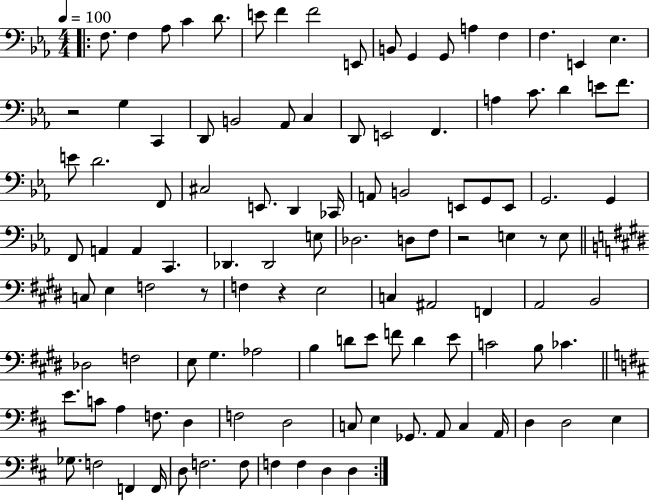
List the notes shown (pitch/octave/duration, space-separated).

F3/e. F3/q Ab3/e C4/q D4/e. E4/e F4/q F4/h E2/e B2/e G2/q G2/e A3/q F3/q F3/q. E2/q Eb3/q. R/h G3/q C2/q D2/e B2/h Ab2/e C3/q D2/e E2/h F2/q. A3/q C4/e. D4/q E4/e F4/e. E4/e D4/h. F2/e C#3/h E2/e. D2/q Cb2/s A2/e B2/h E2/e G2/e E2/e G2/h. G2/q F2/e A2/q A2/q C2/q. Db2/q. Db2/h E3/e Db3/h. D3/e F3/e R/h E3/q R/e E3/e C3/e E3/q F3/h R/e F3/q R/q E3/h C3/q A#2/h F2/q A2/h B2/h Db3/h F3/h E3/e G#3/q. Ab3/h B3/q D4/e E4/e F4/e D4/q E4/e C4/h B3/e Cb4/q. E4/e. C4/e A3/q F3/e. D3/q F3/h D3/h C3/e E3/q Gb2/e. A2/e C3/q A2/s D3/q D3/h E3/q Gb3/e. F3/h F2/q F2/s D3/e F3/h. F3/e F3/q F3/q D3/q D3/q